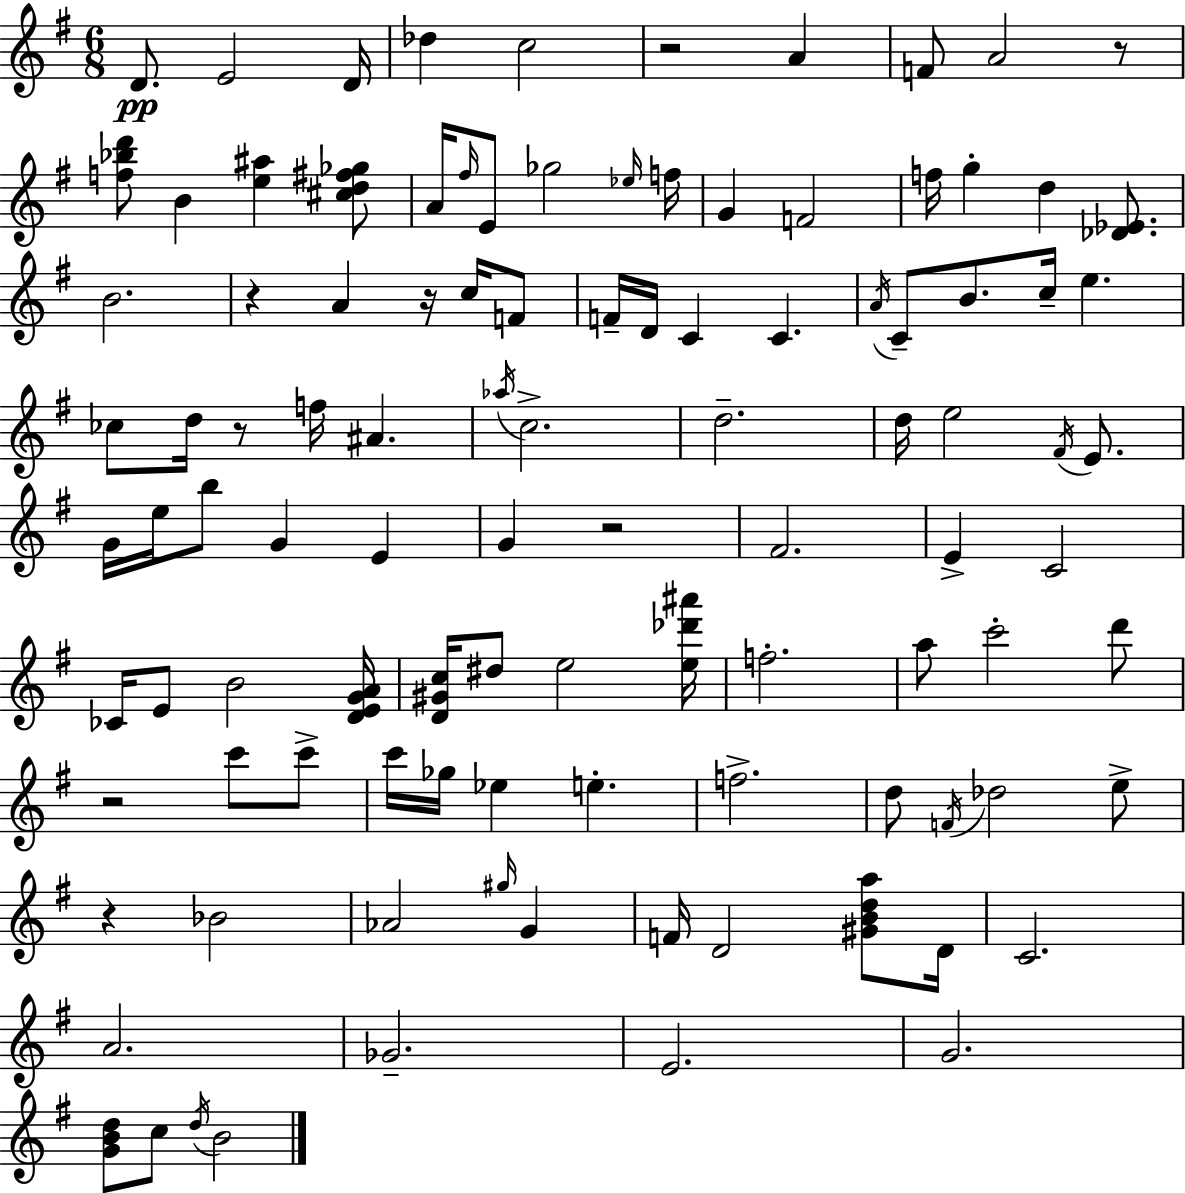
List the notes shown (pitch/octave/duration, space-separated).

D4/e. E4/h D4/s Db5/q C5/h R/h A4/q F4/e A4/h R/e [F5,Bb5,D6]/e B4/q [E5,A#5]/q [C#5,D5,F#5,Gb5]/e A4/s {F#5/s} E4/e Gb5/h {Eb5/s} F5/s G4/q F4/h F5/s G5/q D5/q [Db4,Eb4]/e. B4/h. R/q A4/q R/s C5/s F4/e F4/s D4/s C4/q C4/q. {A4/s} C4/e B4/e. C5/s E5/q. Cb5/e D5/s R/e F5/s A#4/q. {Ab5/s} C5/h. D5/h. D5/s E5/h {F#4/s} E4/e. G4/s E5/s B5/e G4/q E4/q G4/q R/h F#4/h. E4/q C4/h Cb4/s E4/e B4/h [D4,E4,G4,A4]/s [D4,G#4,C5]/s D#5/e E5/h [E5,Db6,A#6]/s F5/h. A5/e C6/h D6/e R/h C6/e C6/e C6/s Gb5/s Eb5/q E5/q. F5/h. D5/e {F4/s} Db5/h E5/e R/q Bb4/h Ab4/h {G#5/s} G4/q F4/s D4/h [G#4,B4,D5,A5]/e D4/s C4/h. A4/h. Gb4/h. E4/h. G4/h. [G4,B4,D5]/e C5/e {D5/s} B4/h